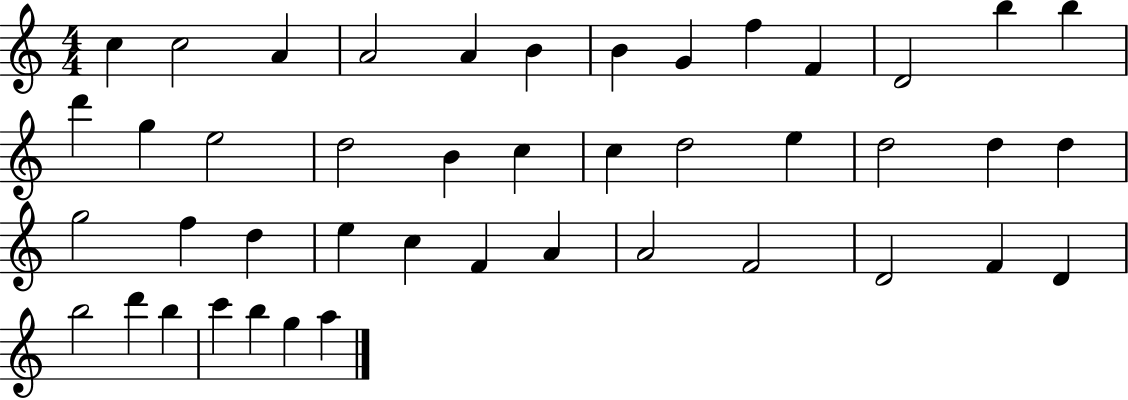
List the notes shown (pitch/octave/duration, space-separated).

C5/q C5/h A4/q A4/h A4/q B4/q B4/q G4/q F5/q F4/q D4/h B5/q B5/q D6/q G5/q E5/h D5/h B4/q C5/q C5/q D5/h E5/q D5/h D5/q D5/q G5/h F5/q D5/q E5/q C5/q F4/q A4/q A4/h F4/h D4/h F4/q D4/q B5/h D6/q B5/q C6/q B5/q G5/q A5/q